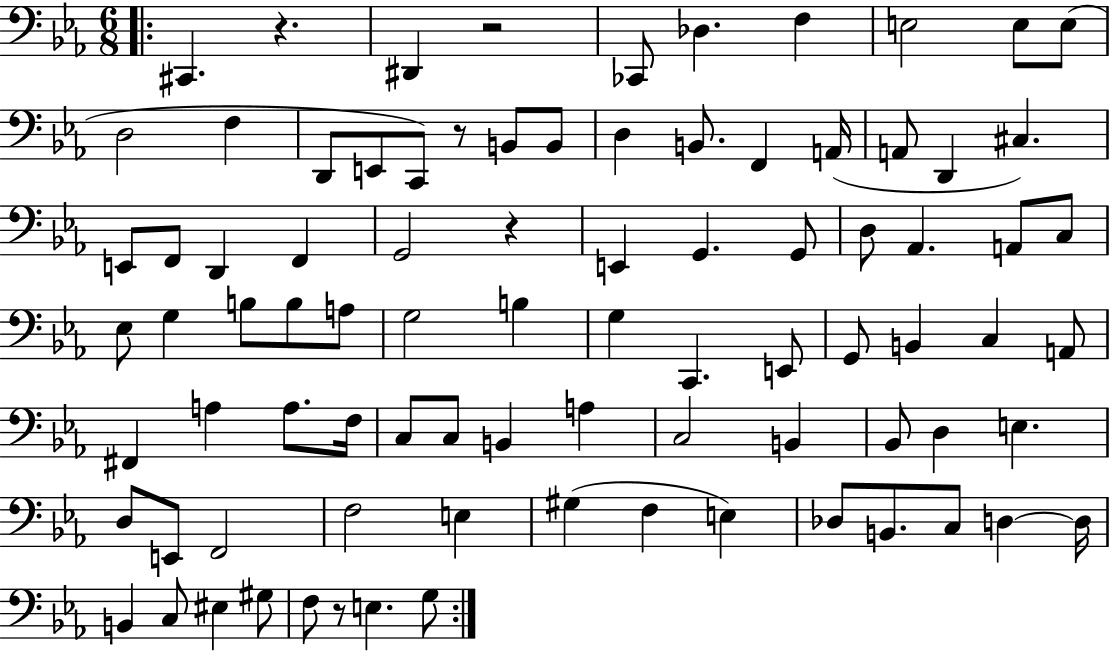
C#2/q. R/q. D#2/q R/h Cb2/e Db3/q. F3/q E3/h E3/e E3/e D3/h F3/q D2/e E2/e C2/e R/e B2/e B2/e D3/q B2/e. F2/q A2/s A2/e D2/q C#3/q. E2/e F2/e D2/q F2/q G2/h R/q E2/q G2/q. G2/e D3/e Ab2/q. A2/e C3/e Eb3/e G3/q B3/e B3/e A3/e G3/h B3/q G3/q C2/q. E2/e G2/e B2/q C3/q A2/e F#2/q A3/q A3/e. F3/s C3/e C3/e B2/q A3/q C3/h B2/q Bb2/e D3/q E3/q. D3/e E2/e F2/h F3/h E3/q G#3/q F3/q E3/q Db3/e B2/e. C3/e D3/q D3/s B2/q C3/e E#3/q G#3/e F3/e R/e E3/q. G3/e